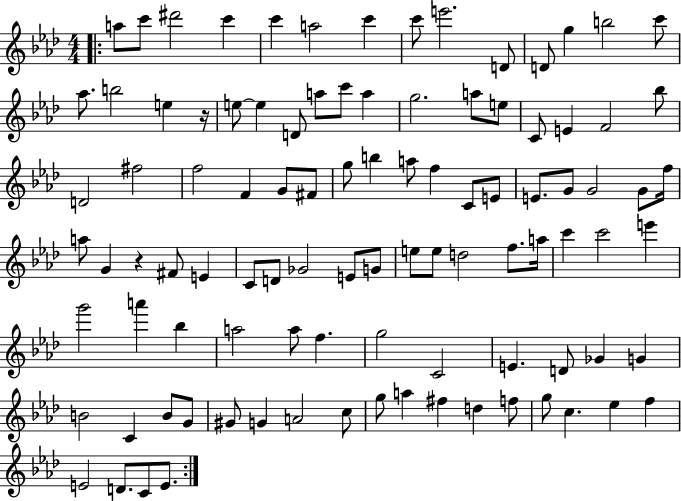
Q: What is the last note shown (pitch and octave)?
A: E4